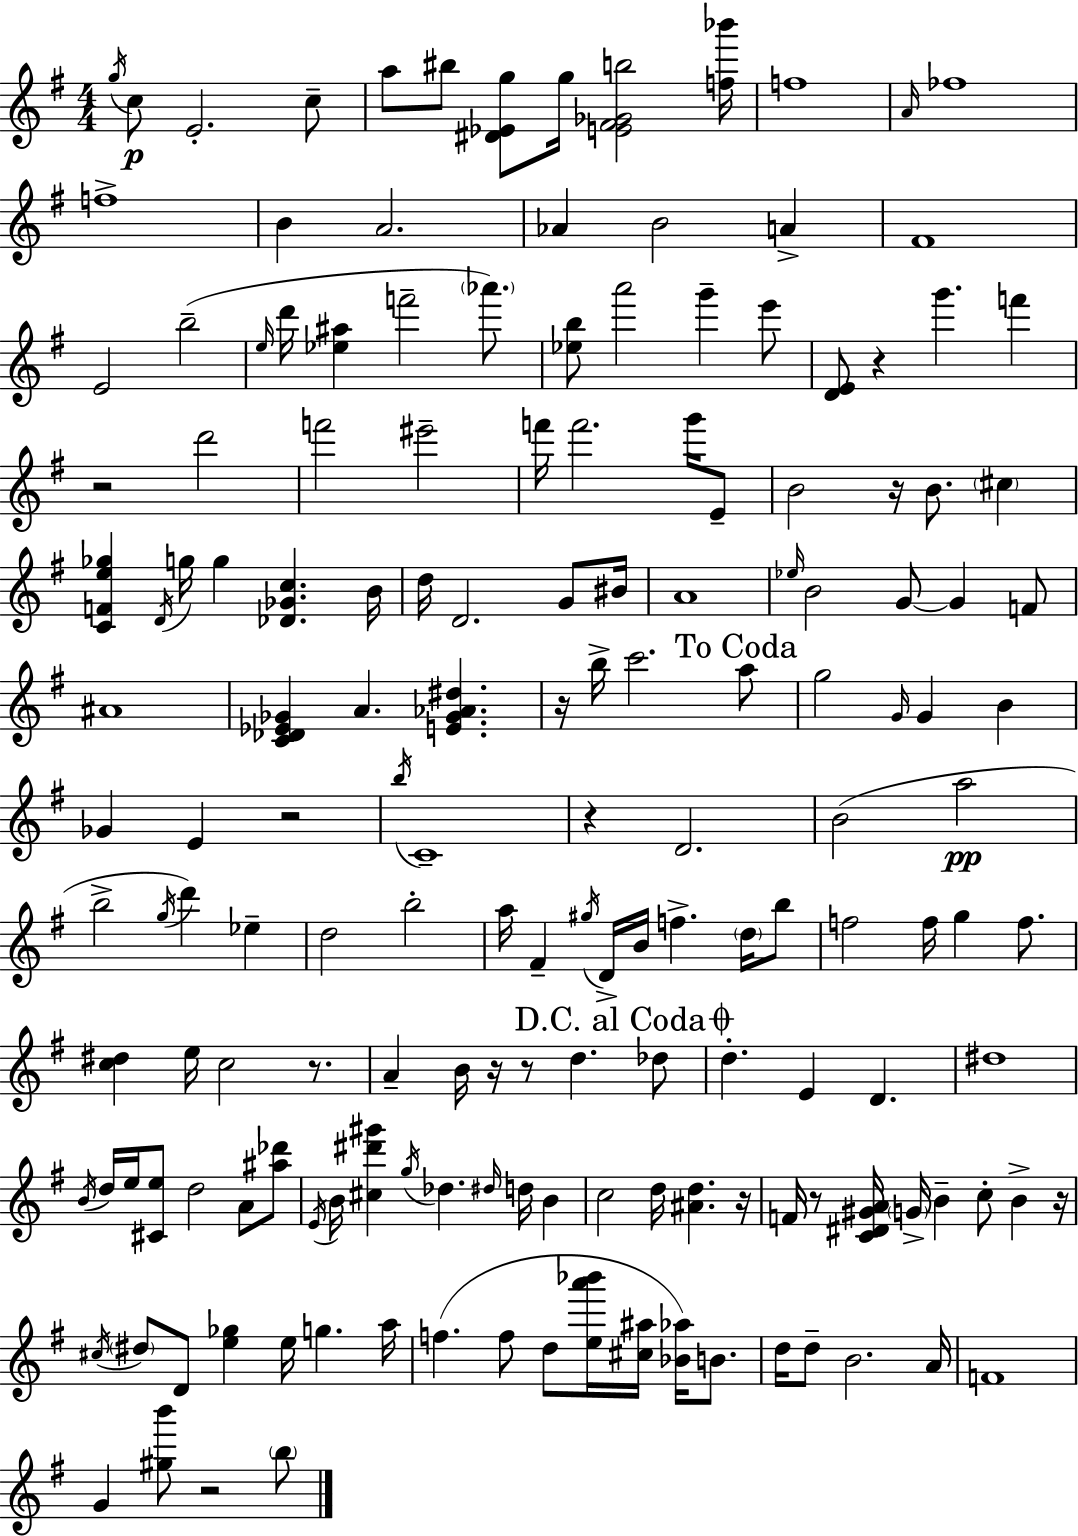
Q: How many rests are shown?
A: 13